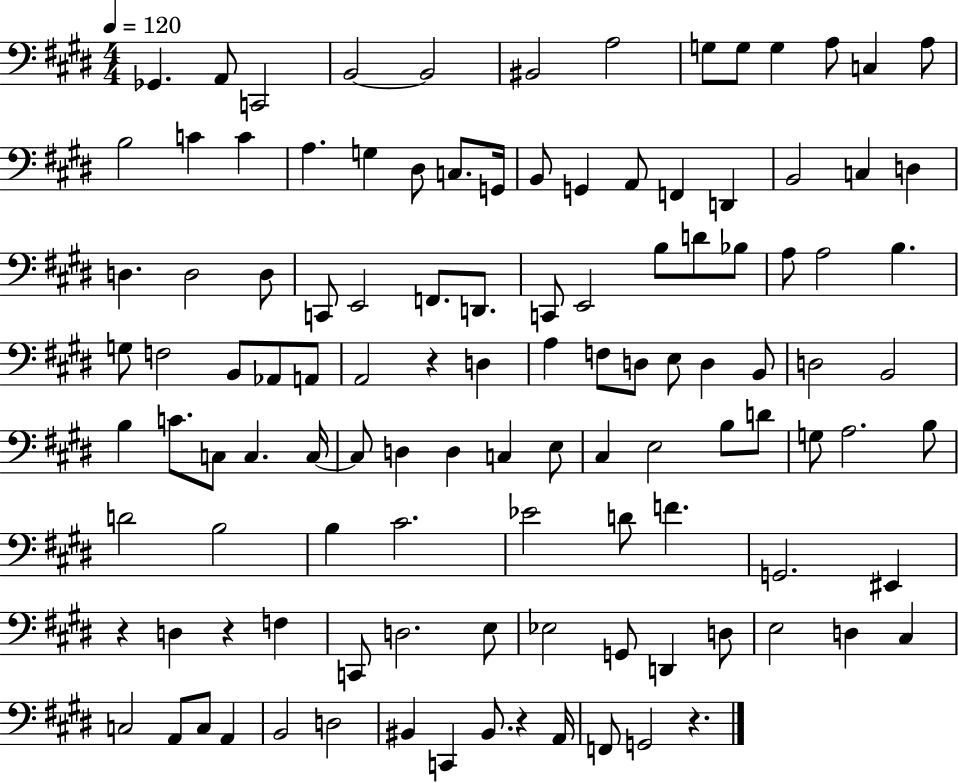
Gb2/q. A2/e C2/h B2/h B2/h B#2/h A3/h G3/e G3/e G3/q A3/e C3/q A3/e B3/h C4/q C4/q A3/q. G3/q D#3/e C3/e. G2/s B2/e G2/q A2/e F2/q D2/q B2/h C3/q D3/q D3/q. D3/h D3/e C2/e E2/h F2/e. D2/e. C2/e E2/h B3/e D4/e Bb3/e A3/e A3/h B3/q. G3/e F3/h B2/e Ab2/e A2/e A2/h R/q D3/q A3/q F3/e D3/e E3/e D3/q B2/e D3/h B2/h B3/q C4/e. C3/e C3/q. C3/s C3/e D3/q D3/q C3/q E3/e C#3/q E3/h B3/e D4/e G3/e A3/h. B3/e D4/h B3/h B3/q C#4/h. Eb4/h D4/e F4/q. G2/h. E#2/q R/q D3/q R/q F3/q C2/e D3/h. E3/e Eb3/h G2/e D2/q D3/e E3/h D3/q C#3/q C3/h A2/e C3/e A2/q B2/h D3/h B#2/q C2/q B#2/e. R/q A2/s F2/e G2/h R/q.